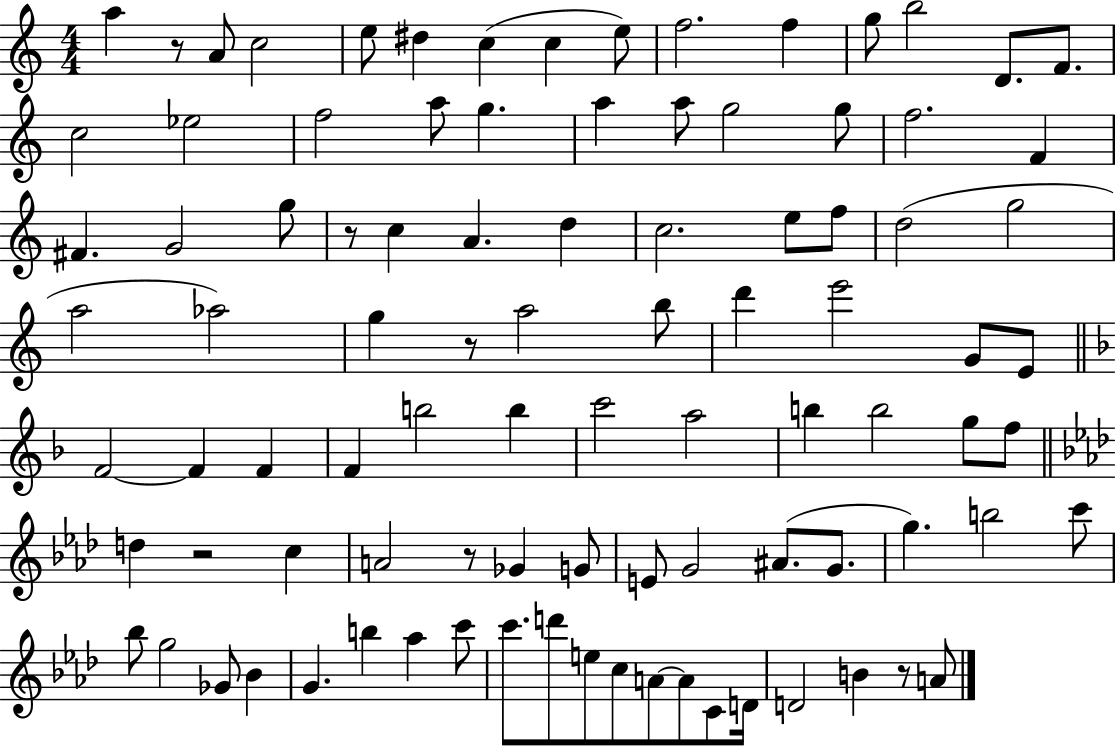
A5/q R/e A4/e C5/h E5/e D#5/q C5/q C5/q E5/e F5/h. F5/q G5/e B5/h D4/e. F4/e. C5/h Eb5/h F5/h A5/e G5/q. A5/q A5/e G5/h G5/e F5/h. F4/q F#4/q. G4/h G5/e R/e C5/q A4/q. D5/q C5/h. E5/e F5/e D5/h G5/h A5/h Ab5/h G5/q R/e A5/h B5/e D6/q E6/h G4/e E4/e F4/h F4/q F4/q F4/q B5/h B5/q C6/h A5/h B5/q B5/h G5/e F5/e D5/q R/h C5/q A4/h R/e Gb4/q G4/e E4/e G4/h A#4/e. G4/e. G5/q. B5/h C6/e Bb5/e G5/h Gb4/e Bb4/q G4/q. B5/q Ab5/q C6/e C6/e. D6/e E5/e C5/e A4/e A4/e C4/e D4/s D4/h B4/q R/e A4/e